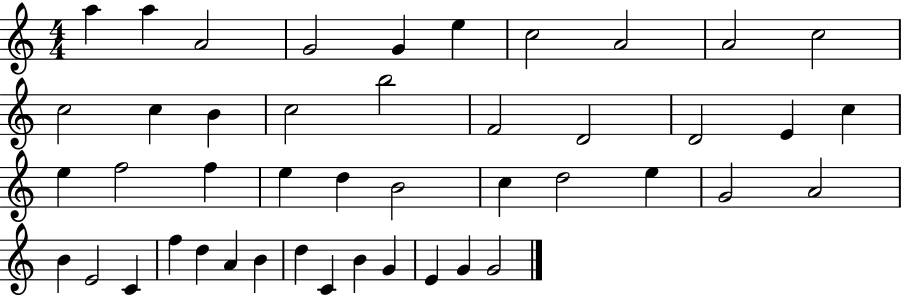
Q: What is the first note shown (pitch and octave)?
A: A5